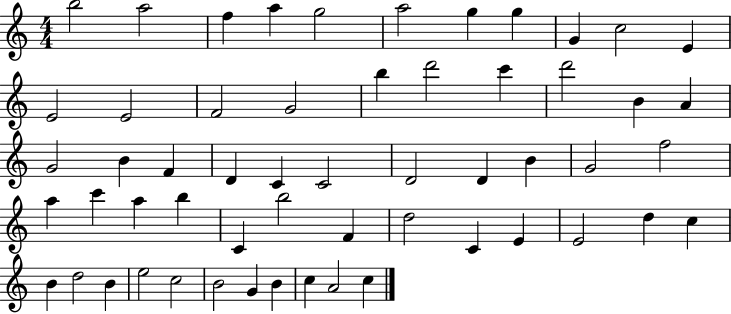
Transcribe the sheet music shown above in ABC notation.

X:1
T:
M:4/4
L:1/8
K:C
b4 a4 | f2 a2 g4 | a4 g2 g2 | G2 c4 E2 |
E4 E4 | F4 G4 | b2 d'4 c'2 | d'4 B2 A2 |
G4 B2 F2 | D2 C2 C4 | D4 D2 B2 | G4 f4 |
a2 c'2 a2 b2 | C2 b4 F2 | d4 C2 E2 | E4 d2 c2 |
B2 d4 B2 | e4 c4 | B4 G2 B2 | c2 A4 c2 |]